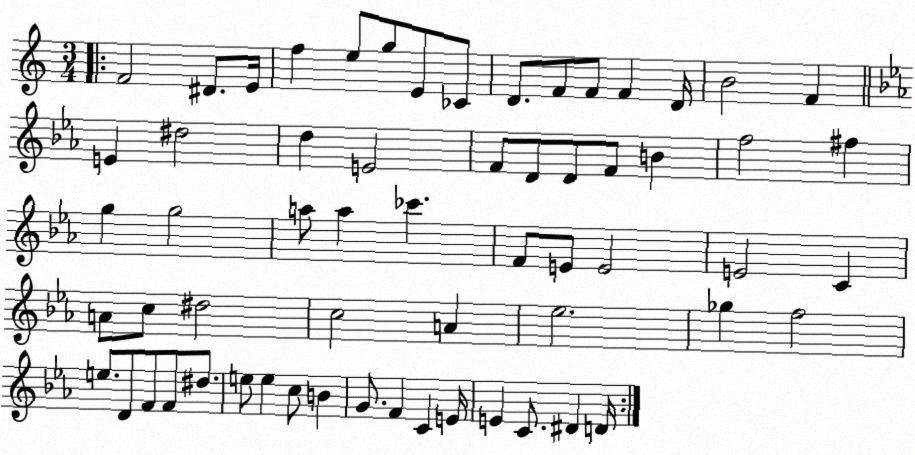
X:1
T:
M:3/4
L:1/8
K:C
|: F4 ^D3/2 E/2 | f2 e g E _C | D3/2 F F F2 D/2 | B4 F2 ||
K:Cm
=E2 ^d4 | d2 =E4 | F D D F =B2 | f4 ^f2 |
g2 g4 | =a =a2 _c'3 | F =E =E4 | =E4 C2 |
=A c ^d4 | c4 =A2 | e6 | _g2 f4 |
=e3/2 D F F ^d3/2 | =e =e2 c =B2 | G3/2 F2 C2 =E/2 | =E2 C3/2 ^D2 =D/2 :|